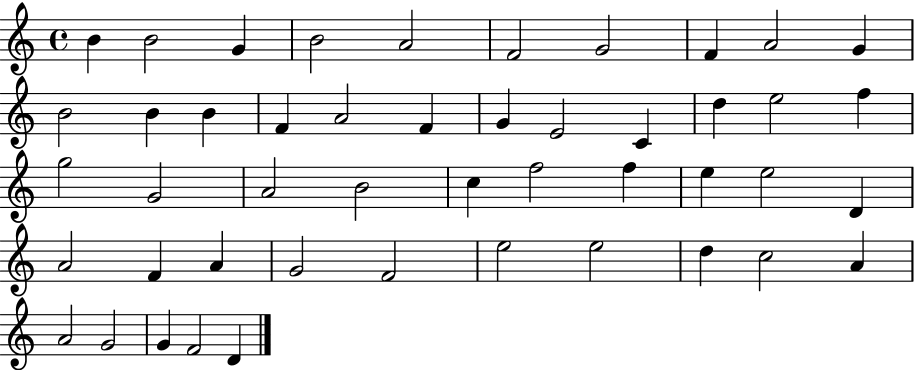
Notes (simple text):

B4/q B4/h G4/q B4/h A4/h F4/h G4/h F4/q A4/h G4/q B4/h B4/q B4/q F4/q A4/h F4/q G4/q E4/h C4/q D5/q E5/h F5/q G5/h G4/h A4/h B4/h C5/q F5/h F5/q E5/q E5/h D4/q A4/h F4/q A4/q G4/h F4/h E5/h E5/h D5/q C5/h A4/q A4/h G4/h G4/q F4/h D4/q